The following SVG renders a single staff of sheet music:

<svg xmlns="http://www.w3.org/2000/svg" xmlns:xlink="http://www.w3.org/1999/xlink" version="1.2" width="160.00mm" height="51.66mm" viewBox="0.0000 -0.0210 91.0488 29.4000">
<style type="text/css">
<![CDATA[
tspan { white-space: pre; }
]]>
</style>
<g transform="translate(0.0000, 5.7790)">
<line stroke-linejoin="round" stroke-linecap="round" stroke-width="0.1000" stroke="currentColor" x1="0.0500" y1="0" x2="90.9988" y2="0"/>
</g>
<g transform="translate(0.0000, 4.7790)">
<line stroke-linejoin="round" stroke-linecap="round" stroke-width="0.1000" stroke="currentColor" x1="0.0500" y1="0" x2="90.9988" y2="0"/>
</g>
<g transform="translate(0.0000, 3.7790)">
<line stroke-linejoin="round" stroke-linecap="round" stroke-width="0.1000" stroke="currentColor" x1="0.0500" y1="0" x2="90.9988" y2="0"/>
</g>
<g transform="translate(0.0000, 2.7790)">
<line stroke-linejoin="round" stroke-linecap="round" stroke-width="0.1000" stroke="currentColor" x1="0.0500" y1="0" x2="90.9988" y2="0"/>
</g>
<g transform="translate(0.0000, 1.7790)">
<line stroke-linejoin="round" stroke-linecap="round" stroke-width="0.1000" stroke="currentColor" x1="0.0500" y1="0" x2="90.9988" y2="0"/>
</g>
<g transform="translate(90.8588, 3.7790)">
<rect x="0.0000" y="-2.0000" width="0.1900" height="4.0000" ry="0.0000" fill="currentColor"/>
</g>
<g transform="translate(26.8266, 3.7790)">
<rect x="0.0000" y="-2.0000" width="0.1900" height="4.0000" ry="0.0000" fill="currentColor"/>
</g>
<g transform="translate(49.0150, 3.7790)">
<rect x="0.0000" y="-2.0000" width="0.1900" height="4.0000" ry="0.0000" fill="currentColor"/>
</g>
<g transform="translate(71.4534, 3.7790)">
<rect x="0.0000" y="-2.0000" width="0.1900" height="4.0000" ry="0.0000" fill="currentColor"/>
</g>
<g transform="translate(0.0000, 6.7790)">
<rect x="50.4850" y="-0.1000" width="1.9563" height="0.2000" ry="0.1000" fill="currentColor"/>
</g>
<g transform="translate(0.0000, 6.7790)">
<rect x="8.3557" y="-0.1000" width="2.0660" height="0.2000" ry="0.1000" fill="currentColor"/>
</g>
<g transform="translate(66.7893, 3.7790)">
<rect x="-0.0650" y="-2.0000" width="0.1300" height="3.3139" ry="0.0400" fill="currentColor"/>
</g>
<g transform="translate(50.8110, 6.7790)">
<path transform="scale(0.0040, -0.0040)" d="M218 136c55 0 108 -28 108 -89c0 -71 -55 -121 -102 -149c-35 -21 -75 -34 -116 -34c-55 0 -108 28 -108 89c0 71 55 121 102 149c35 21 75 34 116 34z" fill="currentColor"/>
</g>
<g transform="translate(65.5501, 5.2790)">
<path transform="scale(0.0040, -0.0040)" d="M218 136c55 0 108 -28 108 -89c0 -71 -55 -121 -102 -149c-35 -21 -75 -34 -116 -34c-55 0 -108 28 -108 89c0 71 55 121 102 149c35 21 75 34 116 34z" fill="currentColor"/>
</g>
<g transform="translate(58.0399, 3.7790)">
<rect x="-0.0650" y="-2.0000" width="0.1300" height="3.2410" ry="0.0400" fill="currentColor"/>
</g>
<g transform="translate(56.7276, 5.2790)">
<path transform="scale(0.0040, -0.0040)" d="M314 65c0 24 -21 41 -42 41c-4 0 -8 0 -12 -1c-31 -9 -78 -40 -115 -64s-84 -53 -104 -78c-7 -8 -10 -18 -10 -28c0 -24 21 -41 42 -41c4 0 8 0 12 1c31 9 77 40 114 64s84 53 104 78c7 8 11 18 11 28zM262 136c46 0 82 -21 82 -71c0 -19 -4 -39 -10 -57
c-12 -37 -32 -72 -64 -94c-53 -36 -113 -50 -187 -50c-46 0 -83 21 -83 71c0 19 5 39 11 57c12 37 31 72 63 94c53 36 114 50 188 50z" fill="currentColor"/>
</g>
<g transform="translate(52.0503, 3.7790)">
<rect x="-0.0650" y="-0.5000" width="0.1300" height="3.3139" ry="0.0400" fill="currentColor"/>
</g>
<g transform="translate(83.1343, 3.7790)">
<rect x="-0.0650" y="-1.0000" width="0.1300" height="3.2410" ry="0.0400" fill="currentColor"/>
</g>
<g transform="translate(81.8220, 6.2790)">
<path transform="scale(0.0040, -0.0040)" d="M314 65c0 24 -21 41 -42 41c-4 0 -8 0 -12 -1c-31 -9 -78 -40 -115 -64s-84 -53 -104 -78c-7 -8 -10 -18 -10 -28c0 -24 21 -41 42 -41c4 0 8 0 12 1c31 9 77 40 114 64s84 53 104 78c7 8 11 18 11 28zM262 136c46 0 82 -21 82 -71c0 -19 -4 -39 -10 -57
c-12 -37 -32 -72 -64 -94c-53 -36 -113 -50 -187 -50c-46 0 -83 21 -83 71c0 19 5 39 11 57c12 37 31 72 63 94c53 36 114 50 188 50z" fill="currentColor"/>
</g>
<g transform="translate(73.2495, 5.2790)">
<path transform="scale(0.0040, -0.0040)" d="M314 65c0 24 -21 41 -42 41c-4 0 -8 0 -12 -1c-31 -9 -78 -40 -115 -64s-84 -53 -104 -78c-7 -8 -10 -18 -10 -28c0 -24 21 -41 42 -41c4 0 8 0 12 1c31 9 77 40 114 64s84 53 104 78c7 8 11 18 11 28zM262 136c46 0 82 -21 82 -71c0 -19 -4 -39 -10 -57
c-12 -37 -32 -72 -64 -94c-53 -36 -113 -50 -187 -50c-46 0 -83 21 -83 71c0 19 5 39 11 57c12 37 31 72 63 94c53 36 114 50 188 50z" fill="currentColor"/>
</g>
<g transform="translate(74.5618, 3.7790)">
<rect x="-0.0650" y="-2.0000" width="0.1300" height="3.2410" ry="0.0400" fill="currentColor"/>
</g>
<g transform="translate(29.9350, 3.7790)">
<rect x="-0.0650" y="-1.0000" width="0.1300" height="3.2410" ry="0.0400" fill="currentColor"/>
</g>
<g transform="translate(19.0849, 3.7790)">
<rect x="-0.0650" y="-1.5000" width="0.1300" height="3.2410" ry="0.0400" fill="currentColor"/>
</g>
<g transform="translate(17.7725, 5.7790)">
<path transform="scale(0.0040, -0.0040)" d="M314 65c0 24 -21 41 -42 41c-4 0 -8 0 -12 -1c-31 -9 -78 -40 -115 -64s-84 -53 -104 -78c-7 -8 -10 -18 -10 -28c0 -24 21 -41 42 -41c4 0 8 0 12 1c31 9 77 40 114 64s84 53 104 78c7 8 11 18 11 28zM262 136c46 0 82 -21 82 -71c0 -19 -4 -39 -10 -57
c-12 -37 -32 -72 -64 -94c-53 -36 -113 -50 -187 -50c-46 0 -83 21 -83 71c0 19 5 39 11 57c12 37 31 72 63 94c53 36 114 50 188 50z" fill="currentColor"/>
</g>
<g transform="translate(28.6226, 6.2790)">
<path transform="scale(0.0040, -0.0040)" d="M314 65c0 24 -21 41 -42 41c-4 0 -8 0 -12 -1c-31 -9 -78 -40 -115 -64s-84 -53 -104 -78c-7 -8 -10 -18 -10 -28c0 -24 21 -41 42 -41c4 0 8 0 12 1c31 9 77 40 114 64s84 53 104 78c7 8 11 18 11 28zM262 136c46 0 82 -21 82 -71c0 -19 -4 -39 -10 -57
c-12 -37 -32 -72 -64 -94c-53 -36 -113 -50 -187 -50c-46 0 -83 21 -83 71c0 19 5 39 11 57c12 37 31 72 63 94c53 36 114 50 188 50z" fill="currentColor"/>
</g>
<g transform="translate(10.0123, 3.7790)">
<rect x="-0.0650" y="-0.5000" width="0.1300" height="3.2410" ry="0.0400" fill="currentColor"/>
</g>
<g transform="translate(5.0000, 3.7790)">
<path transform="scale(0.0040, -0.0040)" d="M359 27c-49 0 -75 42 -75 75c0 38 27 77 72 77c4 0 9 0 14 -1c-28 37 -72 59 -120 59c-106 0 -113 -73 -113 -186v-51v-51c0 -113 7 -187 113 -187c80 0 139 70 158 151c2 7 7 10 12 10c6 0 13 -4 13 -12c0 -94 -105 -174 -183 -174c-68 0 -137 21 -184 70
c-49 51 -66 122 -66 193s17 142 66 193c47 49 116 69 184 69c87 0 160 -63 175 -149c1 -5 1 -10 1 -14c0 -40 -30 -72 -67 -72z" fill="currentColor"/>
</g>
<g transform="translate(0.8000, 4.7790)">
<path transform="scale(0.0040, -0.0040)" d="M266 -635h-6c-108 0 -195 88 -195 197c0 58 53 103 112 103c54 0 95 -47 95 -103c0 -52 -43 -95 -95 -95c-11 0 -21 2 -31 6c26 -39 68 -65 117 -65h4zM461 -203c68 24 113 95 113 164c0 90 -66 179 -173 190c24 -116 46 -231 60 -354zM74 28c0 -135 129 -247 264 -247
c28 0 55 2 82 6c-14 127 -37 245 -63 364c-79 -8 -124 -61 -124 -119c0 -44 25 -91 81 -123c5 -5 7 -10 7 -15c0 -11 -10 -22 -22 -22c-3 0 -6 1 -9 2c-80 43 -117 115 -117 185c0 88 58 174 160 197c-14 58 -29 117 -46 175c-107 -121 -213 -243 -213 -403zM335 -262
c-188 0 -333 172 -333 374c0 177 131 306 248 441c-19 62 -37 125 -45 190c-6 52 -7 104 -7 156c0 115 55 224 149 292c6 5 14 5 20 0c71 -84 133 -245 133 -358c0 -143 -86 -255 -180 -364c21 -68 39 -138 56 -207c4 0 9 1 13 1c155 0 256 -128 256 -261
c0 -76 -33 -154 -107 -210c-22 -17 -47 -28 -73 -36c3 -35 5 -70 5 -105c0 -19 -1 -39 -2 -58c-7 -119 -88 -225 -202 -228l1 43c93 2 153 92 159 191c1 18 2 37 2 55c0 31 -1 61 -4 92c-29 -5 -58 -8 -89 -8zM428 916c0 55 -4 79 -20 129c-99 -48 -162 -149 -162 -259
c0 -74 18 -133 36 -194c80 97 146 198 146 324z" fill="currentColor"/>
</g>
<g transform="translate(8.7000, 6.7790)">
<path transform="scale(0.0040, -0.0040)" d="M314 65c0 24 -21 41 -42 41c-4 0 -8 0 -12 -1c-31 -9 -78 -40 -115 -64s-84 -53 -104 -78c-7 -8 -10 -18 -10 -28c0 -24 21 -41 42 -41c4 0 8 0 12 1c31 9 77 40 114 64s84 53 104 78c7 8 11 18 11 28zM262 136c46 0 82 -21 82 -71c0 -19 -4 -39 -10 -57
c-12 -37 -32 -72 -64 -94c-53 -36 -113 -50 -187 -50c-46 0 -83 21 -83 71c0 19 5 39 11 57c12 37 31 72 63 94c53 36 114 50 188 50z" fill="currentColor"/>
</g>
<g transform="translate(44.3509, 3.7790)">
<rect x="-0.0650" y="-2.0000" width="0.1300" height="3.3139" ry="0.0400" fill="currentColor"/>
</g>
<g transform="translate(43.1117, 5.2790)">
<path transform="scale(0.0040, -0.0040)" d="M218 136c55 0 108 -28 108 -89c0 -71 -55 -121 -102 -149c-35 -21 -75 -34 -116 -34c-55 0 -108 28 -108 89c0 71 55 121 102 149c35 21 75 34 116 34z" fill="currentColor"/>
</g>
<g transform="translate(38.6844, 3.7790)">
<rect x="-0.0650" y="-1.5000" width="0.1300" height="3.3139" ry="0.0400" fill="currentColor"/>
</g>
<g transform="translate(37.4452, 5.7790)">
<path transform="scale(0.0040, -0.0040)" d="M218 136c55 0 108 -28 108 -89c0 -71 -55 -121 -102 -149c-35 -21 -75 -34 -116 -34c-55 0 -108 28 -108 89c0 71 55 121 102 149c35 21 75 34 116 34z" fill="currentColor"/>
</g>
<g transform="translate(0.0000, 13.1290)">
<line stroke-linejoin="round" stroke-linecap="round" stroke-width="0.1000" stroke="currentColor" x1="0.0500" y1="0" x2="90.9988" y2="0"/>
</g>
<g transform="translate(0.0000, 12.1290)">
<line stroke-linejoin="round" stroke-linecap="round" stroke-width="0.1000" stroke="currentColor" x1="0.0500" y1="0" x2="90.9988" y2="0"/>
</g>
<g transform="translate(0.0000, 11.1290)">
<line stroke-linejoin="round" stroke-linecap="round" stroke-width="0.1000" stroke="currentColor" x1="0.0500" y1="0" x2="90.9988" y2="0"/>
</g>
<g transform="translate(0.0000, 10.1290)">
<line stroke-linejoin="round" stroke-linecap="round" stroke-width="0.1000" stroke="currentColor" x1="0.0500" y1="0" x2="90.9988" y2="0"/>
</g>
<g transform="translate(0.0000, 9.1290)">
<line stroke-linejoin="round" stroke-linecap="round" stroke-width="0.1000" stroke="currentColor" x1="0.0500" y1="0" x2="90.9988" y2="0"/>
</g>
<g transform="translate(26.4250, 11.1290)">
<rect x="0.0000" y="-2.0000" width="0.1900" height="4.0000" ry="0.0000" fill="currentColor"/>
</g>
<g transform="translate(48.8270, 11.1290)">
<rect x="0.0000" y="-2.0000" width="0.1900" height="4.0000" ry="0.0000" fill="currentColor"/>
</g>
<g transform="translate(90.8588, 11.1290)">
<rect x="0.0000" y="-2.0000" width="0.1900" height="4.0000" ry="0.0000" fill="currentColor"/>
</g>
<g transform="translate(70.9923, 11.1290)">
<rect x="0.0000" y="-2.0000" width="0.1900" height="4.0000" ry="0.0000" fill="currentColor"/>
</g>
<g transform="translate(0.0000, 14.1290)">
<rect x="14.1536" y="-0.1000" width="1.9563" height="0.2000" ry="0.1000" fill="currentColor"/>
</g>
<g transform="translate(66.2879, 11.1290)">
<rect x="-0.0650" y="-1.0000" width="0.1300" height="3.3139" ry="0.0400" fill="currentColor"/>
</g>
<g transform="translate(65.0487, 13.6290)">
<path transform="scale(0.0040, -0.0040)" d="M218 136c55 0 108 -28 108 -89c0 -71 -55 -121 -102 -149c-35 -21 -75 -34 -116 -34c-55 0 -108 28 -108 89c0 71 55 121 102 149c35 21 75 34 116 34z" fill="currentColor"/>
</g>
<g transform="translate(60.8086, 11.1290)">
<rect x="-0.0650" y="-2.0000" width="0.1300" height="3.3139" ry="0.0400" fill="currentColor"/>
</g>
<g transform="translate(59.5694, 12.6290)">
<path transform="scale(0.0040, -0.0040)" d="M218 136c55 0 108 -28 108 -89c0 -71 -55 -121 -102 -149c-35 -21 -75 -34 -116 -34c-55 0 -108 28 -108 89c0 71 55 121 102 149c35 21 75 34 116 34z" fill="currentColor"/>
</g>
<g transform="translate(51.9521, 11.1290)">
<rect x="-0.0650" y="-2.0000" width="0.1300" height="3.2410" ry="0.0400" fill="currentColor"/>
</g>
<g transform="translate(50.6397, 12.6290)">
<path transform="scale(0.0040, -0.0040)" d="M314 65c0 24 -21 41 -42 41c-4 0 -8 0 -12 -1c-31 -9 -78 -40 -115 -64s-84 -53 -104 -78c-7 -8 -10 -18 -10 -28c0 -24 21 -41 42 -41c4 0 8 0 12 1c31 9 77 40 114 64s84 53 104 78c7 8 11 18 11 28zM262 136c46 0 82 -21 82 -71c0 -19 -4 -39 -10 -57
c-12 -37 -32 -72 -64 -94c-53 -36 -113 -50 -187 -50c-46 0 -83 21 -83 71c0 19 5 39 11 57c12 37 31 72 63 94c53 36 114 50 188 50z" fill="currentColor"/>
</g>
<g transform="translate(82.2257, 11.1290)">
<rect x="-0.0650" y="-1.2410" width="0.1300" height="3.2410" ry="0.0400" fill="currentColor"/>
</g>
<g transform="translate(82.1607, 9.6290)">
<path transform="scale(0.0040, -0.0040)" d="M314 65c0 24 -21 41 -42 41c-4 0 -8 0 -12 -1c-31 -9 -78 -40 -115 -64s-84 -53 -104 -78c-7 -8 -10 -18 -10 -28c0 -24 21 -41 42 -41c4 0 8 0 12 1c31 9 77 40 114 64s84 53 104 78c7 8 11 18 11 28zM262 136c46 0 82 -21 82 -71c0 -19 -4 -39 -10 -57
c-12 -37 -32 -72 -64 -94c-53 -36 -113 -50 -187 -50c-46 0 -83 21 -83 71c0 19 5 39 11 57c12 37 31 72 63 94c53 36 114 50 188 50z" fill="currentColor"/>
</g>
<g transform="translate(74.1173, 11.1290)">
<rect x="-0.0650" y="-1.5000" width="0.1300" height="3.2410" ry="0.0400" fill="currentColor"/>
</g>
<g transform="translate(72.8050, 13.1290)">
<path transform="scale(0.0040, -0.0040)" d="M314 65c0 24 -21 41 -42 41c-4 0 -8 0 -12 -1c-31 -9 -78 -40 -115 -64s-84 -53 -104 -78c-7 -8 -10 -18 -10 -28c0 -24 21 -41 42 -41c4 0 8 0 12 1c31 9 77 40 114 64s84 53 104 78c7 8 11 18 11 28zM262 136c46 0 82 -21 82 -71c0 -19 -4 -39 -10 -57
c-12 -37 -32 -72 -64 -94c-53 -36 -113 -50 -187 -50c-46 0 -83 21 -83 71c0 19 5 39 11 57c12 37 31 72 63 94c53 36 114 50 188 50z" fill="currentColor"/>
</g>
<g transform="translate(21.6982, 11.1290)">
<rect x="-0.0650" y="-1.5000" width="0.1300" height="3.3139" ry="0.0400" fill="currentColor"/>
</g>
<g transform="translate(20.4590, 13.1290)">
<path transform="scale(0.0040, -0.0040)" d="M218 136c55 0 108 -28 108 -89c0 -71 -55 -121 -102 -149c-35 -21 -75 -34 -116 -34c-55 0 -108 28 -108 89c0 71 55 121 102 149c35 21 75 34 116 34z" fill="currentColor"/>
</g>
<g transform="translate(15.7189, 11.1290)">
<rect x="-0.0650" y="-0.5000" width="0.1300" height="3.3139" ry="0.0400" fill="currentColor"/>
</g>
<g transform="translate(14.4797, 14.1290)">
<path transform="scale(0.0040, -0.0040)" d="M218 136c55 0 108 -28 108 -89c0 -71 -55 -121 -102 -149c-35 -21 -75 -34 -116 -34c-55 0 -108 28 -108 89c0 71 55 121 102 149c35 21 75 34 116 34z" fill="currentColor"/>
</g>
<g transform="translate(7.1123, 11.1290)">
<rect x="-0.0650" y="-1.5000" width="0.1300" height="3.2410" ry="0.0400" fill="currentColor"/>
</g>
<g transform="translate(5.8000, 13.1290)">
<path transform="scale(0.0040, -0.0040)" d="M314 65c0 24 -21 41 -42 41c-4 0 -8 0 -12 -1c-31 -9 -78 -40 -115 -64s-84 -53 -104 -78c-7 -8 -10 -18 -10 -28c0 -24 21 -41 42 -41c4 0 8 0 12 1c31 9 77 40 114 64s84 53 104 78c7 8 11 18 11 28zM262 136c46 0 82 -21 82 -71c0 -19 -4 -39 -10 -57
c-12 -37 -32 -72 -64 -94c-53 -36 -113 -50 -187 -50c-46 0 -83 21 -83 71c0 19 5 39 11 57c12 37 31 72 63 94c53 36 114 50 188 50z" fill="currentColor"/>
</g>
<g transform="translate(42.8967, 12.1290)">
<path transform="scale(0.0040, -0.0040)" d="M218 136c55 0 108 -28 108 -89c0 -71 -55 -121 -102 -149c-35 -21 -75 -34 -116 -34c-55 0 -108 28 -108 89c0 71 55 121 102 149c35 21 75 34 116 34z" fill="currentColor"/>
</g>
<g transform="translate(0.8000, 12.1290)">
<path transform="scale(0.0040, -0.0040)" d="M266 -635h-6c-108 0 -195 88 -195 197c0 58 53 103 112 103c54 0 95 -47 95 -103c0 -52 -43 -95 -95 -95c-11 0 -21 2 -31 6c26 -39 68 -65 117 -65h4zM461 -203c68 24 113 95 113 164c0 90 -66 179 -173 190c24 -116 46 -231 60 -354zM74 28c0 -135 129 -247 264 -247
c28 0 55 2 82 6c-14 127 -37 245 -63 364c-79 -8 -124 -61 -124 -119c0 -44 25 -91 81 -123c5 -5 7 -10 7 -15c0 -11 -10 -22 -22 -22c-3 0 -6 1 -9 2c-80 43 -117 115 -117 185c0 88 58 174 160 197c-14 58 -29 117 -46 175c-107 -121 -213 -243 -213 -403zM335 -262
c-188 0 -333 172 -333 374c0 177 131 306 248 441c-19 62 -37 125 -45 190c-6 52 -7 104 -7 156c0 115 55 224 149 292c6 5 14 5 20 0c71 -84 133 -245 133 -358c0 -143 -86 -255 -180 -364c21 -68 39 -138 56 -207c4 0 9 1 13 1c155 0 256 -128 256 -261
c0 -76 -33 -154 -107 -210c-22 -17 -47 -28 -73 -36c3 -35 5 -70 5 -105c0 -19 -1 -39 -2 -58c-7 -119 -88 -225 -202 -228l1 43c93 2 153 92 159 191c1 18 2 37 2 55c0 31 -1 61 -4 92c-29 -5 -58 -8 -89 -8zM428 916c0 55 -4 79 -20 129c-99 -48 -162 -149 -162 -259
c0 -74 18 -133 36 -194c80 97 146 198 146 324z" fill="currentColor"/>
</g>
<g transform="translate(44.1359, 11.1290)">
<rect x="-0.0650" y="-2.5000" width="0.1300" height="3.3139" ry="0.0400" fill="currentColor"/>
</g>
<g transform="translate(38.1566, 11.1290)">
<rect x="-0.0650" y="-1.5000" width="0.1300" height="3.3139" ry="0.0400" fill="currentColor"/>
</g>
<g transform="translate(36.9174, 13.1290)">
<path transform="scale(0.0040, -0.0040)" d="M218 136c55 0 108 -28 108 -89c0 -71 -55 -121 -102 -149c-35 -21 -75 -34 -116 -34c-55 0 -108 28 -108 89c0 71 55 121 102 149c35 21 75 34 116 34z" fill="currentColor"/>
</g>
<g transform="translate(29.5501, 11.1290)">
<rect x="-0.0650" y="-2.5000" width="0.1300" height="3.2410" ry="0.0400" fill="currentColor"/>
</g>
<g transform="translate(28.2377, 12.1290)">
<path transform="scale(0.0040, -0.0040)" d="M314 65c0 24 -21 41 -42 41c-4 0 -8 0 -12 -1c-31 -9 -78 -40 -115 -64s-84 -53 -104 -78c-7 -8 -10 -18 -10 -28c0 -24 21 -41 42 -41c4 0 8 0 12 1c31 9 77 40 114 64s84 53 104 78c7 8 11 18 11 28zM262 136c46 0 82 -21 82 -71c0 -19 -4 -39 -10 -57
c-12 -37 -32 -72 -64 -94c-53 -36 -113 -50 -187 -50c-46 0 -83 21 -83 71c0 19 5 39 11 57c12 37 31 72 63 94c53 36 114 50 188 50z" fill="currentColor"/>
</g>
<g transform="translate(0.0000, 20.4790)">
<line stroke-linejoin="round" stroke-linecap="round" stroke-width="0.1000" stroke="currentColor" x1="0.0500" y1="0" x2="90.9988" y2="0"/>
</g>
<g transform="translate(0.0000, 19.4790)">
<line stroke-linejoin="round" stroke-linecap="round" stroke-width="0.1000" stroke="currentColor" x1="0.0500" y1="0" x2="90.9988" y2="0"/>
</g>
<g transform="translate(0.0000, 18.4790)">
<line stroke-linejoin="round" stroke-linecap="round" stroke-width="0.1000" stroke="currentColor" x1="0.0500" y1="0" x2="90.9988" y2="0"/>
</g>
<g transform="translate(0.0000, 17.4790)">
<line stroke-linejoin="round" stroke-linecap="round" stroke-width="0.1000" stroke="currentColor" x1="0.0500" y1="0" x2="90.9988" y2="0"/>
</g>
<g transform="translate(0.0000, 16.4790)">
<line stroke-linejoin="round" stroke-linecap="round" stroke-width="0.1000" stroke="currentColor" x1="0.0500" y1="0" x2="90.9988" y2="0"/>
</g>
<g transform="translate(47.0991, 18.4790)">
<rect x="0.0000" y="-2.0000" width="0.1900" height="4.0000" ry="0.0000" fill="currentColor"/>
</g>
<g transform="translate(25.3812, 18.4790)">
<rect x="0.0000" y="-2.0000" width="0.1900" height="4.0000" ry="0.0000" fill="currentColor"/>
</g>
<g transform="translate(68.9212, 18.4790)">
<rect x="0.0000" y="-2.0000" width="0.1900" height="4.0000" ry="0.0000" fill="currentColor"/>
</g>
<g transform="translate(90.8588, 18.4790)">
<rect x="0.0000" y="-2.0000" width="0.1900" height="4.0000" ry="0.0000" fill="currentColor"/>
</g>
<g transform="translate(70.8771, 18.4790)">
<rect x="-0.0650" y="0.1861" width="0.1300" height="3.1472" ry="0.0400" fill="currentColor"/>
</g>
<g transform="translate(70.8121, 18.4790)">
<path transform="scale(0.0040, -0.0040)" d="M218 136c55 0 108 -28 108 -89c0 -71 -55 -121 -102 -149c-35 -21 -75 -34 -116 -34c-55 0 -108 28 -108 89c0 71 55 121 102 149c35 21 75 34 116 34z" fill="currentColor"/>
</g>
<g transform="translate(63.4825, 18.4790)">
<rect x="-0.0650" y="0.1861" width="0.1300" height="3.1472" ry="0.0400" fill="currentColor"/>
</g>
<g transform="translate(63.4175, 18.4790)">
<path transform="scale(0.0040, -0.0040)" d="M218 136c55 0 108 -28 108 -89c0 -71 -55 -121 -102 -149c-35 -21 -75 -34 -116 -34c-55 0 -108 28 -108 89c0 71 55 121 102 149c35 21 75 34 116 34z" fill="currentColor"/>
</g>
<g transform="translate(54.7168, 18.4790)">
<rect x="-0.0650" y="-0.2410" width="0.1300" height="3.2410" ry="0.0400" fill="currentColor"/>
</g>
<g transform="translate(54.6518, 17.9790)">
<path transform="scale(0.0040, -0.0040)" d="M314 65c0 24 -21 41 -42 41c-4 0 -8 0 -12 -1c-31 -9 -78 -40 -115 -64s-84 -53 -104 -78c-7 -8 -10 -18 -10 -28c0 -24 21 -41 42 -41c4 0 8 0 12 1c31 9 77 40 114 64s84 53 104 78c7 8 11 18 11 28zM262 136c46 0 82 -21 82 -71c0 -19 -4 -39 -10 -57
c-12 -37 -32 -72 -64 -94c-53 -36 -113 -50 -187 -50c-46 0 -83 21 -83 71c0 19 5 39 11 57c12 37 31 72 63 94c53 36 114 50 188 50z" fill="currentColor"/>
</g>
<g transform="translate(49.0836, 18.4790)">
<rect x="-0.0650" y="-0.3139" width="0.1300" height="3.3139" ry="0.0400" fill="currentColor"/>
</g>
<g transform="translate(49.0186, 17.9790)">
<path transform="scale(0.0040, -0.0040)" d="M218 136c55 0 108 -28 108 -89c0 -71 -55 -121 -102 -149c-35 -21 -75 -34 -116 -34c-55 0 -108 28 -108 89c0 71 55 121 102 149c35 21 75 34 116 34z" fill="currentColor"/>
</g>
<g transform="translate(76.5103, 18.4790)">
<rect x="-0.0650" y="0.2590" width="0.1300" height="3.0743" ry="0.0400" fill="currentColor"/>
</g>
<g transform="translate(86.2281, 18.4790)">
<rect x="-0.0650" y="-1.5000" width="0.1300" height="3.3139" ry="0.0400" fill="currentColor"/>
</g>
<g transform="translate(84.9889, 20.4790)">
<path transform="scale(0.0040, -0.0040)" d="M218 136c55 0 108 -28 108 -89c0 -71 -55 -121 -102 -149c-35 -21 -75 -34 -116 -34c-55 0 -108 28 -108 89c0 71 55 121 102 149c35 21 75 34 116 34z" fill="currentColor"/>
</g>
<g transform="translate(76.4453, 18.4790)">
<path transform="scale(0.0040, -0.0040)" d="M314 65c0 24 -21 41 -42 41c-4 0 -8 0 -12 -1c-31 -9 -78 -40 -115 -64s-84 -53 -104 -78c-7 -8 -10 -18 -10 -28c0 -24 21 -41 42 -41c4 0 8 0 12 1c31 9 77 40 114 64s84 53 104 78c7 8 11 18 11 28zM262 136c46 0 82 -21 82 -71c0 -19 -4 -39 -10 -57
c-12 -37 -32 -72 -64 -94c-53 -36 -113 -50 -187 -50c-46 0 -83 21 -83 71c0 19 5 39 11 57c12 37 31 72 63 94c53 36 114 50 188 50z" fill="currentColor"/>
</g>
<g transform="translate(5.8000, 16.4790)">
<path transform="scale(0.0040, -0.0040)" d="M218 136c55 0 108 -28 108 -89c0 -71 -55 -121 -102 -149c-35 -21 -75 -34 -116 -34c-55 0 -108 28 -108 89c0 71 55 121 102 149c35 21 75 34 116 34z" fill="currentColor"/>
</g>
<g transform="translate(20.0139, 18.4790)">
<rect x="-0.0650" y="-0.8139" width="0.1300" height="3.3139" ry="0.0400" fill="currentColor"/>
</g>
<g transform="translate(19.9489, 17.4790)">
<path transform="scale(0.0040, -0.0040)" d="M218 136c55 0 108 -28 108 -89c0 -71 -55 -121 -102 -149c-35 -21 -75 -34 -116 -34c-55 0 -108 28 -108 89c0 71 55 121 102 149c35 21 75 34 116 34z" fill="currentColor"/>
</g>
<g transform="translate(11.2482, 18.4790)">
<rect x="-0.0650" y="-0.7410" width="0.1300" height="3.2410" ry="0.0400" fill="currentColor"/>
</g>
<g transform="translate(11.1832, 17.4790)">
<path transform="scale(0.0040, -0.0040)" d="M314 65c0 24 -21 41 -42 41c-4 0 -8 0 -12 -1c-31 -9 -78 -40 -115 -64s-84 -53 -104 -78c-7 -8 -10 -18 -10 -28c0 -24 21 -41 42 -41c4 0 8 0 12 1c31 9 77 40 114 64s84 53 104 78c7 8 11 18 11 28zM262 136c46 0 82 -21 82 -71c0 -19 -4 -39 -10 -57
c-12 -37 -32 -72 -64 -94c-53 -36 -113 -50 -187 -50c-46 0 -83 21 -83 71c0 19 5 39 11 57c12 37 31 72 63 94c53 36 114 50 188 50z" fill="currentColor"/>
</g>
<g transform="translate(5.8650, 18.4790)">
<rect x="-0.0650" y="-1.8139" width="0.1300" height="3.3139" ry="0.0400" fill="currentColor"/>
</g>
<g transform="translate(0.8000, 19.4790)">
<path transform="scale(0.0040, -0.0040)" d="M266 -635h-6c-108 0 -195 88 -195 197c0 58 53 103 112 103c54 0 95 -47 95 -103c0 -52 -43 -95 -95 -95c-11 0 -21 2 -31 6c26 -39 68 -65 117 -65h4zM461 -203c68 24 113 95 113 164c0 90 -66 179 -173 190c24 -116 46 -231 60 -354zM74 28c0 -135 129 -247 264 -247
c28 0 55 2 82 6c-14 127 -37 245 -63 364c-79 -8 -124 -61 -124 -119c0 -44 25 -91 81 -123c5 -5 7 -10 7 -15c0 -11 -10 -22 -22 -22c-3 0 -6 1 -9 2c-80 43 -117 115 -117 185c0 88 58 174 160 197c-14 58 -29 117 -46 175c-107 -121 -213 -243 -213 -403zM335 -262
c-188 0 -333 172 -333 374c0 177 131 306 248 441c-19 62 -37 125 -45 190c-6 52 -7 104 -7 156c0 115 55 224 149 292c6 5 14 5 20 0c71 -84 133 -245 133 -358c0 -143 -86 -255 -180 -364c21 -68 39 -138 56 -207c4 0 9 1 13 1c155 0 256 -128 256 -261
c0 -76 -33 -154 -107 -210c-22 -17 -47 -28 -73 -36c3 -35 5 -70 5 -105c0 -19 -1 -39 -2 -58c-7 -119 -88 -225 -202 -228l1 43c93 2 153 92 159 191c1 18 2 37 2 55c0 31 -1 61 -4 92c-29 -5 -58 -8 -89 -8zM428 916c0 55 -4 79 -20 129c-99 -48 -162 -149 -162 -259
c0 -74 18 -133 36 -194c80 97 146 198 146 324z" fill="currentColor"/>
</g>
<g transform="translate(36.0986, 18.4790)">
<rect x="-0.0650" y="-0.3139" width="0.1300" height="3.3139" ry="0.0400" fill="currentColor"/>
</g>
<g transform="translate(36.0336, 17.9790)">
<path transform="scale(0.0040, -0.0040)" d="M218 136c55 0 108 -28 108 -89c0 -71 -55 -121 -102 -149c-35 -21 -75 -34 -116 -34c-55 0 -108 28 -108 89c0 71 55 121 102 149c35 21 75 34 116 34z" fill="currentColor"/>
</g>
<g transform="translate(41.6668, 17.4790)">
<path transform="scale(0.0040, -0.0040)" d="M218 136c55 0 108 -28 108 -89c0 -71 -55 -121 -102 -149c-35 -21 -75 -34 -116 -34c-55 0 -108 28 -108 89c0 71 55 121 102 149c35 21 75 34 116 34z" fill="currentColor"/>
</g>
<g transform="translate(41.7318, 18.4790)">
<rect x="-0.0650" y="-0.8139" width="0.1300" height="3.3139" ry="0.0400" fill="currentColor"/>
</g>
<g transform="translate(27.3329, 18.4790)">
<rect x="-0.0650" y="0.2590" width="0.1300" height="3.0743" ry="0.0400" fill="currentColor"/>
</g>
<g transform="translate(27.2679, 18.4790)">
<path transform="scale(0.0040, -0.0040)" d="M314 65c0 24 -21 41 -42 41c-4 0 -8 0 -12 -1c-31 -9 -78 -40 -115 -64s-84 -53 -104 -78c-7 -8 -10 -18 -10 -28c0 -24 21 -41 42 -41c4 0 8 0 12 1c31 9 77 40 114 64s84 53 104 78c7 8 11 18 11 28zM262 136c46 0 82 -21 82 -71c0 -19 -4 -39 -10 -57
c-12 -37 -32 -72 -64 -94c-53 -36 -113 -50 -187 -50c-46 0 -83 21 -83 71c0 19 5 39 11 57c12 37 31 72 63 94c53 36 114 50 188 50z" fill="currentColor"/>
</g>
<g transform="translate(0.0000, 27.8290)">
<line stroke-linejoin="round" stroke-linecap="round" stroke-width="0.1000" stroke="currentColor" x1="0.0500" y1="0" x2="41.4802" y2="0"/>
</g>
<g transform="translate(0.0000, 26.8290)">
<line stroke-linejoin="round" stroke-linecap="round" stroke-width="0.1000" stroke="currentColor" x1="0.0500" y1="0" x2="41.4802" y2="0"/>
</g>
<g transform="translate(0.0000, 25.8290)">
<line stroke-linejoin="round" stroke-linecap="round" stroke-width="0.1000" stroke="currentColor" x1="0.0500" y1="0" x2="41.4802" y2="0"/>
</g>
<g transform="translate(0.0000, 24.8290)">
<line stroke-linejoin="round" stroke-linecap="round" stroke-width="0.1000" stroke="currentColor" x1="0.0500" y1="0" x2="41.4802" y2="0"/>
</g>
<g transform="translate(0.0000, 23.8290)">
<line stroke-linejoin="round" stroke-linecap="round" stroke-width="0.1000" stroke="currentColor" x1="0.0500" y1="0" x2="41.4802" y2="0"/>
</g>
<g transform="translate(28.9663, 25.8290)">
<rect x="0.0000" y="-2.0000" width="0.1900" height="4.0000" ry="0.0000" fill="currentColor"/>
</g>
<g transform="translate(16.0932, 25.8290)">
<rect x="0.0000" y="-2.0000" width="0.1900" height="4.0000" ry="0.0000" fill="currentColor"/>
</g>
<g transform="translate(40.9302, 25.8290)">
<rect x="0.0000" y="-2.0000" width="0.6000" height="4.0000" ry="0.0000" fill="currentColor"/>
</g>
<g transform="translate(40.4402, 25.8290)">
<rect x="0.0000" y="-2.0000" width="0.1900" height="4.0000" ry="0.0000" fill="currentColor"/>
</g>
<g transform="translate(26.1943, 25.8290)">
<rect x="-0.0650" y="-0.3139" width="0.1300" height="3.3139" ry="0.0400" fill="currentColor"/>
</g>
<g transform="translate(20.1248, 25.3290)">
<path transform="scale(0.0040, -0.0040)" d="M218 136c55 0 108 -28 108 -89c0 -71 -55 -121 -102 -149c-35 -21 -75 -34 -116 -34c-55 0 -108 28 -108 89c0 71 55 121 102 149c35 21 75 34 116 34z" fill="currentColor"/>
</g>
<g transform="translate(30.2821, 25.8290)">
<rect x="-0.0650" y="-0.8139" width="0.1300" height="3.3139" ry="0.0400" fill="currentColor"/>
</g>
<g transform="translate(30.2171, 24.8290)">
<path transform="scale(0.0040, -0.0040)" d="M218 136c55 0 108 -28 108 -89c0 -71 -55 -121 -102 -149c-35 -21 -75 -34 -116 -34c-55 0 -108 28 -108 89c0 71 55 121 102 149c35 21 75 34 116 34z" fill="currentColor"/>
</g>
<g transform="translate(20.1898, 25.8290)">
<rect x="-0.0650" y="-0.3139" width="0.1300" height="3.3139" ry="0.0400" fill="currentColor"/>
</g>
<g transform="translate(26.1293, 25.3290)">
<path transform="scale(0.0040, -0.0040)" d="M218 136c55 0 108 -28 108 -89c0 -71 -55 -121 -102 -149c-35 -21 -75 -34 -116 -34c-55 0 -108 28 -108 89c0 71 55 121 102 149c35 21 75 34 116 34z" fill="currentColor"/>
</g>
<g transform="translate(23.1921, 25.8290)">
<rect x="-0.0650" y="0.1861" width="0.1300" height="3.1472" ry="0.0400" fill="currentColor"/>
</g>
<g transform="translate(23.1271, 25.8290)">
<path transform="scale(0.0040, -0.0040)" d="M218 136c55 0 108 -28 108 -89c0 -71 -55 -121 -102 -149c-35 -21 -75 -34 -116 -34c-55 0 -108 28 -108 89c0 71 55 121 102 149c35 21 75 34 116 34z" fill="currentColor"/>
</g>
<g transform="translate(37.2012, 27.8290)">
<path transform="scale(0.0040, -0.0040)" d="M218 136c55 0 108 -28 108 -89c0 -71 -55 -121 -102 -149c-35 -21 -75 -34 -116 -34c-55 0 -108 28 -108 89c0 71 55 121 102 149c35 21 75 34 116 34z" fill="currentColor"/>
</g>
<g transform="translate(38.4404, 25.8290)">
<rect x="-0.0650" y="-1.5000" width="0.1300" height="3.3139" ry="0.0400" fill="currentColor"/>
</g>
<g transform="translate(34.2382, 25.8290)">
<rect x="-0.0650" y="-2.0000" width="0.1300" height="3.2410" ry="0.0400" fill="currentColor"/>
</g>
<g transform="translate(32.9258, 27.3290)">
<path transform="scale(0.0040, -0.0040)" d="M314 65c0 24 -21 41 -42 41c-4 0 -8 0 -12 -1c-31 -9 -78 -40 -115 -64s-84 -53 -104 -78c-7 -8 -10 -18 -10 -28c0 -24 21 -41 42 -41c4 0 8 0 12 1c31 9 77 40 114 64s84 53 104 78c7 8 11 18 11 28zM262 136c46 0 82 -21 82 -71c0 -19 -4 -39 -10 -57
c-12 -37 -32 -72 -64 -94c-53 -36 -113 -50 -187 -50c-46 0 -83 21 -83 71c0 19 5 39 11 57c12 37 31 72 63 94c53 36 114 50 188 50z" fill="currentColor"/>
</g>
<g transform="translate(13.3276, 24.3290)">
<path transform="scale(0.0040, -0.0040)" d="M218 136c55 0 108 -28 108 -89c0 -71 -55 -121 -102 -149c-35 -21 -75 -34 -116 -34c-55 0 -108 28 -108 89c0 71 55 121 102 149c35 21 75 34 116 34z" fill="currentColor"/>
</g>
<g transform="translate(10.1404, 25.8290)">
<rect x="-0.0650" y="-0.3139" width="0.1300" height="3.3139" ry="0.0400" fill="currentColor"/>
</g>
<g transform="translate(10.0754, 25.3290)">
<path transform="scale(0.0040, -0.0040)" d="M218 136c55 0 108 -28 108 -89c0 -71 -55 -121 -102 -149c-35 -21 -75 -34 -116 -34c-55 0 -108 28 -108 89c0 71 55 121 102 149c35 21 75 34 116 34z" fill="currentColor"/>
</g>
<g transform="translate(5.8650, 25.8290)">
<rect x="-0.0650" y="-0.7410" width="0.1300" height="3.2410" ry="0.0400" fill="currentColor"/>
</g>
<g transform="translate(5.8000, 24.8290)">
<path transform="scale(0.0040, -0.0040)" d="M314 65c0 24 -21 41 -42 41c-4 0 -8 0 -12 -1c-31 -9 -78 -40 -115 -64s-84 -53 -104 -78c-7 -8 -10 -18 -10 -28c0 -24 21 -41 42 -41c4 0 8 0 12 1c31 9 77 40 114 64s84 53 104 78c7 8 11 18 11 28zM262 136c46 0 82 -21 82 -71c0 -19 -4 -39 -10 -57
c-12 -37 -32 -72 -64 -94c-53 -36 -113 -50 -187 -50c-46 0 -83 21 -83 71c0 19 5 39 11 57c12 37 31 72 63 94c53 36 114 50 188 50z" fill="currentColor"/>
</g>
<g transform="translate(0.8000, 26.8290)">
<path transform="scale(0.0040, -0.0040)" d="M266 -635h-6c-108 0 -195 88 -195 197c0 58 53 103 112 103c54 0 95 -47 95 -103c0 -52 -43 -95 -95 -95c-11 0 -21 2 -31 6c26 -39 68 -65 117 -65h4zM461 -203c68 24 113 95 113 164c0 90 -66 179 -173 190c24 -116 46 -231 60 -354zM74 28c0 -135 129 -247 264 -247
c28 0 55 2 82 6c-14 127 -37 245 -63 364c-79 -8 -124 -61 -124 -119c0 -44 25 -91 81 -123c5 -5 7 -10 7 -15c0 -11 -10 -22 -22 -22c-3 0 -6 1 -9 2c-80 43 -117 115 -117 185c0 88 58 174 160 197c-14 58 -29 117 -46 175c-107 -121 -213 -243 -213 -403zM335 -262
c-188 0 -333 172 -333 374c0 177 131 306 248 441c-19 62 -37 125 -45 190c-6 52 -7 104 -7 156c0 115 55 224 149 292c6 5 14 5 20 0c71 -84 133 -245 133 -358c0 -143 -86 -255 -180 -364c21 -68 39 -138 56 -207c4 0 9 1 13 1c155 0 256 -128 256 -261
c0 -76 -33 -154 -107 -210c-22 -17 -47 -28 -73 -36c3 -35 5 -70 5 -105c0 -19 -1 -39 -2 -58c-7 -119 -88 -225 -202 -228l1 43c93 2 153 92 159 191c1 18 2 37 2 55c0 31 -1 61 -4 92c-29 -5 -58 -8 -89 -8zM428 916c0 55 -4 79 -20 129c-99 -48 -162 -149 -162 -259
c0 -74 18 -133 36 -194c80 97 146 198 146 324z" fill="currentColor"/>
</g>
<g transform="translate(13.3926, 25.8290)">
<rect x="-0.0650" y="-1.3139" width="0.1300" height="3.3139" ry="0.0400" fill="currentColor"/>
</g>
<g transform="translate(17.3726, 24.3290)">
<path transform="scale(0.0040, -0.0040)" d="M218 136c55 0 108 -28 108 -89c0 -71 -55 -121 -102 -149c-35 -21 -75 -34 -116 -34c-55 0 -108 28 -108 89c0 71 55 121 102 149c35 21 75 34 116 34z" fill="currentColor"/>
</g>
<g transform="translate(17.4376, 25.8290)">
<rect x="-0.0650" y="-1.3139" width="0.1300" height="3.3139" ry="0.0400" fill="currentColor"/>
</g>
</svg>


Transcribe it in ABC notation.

X:1
T:
M:C
L:1/8
K:C
C4 E4 | D4 E2 F2 | C2 F4 F2 | F4 D4 |
E4 C2 E2 | G4 E2 G2 | F4 F2 D2 | E4 e4 |
f2 d4 d2 | B4 c2 d2 | c2 c4 B2 | B2 B4 E2 |
d4 c2 e2 | e2 c2 B2 c2 | d2 F4 E2 |]